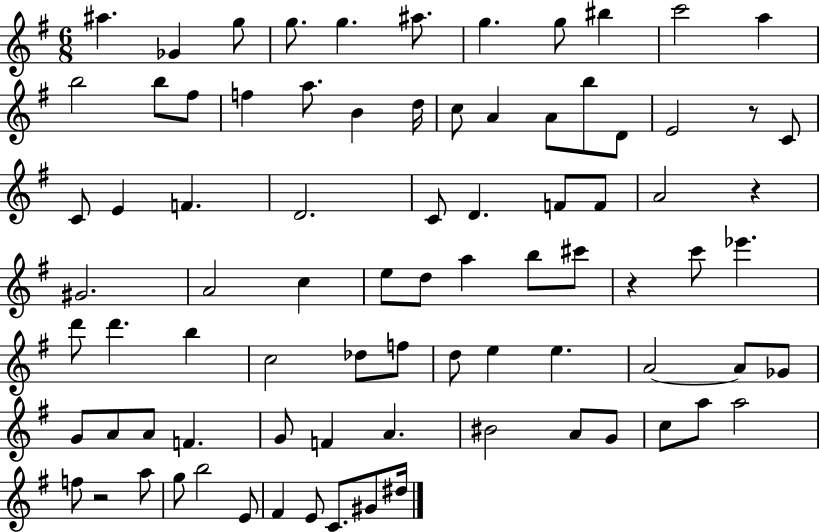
{
  \clef treble
  \numericTimeSignature
  \time 6/8
  \key g \major
  ais''4. ges'4 g''8 | g''8. g''4. ais''8. | g''4. g''8 bis''4 | c'''2 a''4 | \break b''2 b''8 fis''8 | f''4 a''8. b'4 d''16 | c''8 a'4 a'8 b''8 d'8 | e'2 r8 c'8 | \break c'8 e'4 f'4. | d'2. | c'8 d'4. f'8 f'8 | a'2 r4 | \break gis'2. | a'2 c''4 | e''8 d''8 a''4 b''8 cis'''8 | r4 c'''8 ees'''4. | \break d'''8 d'''4. b''4 | c''2 des''8 f''8 | d''8 e''4 e''4. | a'2~ a'8 ges'8 | \break g'8 a'8 a'8 f'4. | g'8 f'4 a'4. | bis'2 a'8 g'8 | c''8 a''8 a''2 | \break f''8 r2 a''8 | g''8 b''2 e'8 | fis'4 e'8 c'8. gis'8 dis''16 | \bar "|."
}